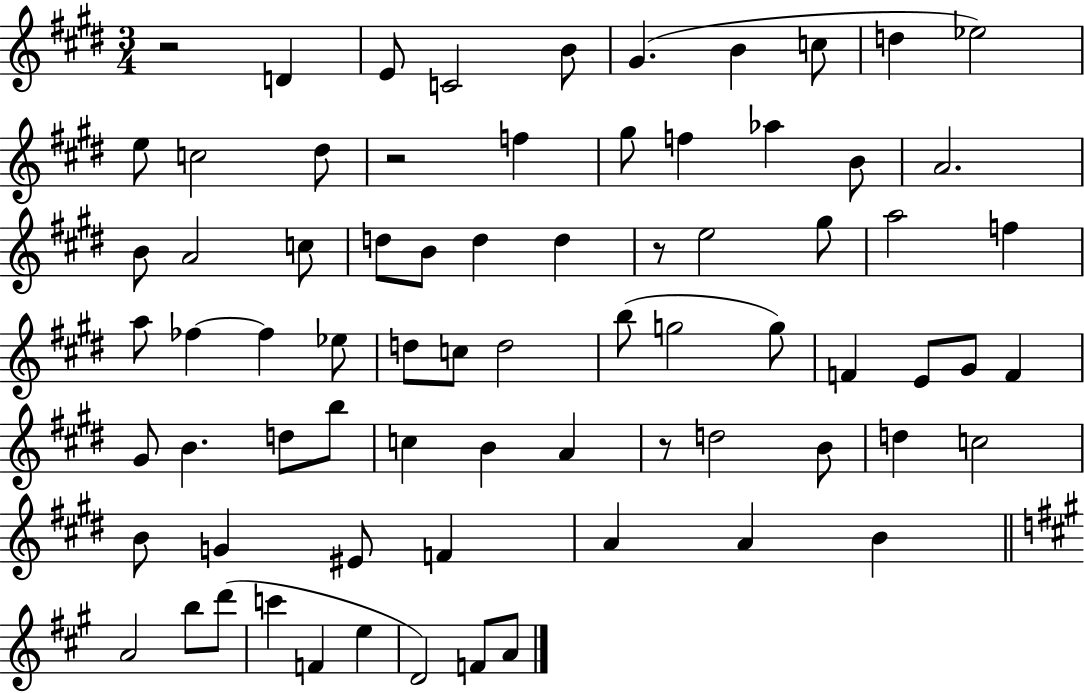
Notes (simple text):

R/h D4/q E4/e C4/h B4/e G#4/q. B4/q C5/e D5/q Eb5/h E5/e C5/h D#5/e R/h F5/q G#5/e F5/q Ab5/q B4/e A4/h. B4/e A4/h C5/e D5/e B4/e D5/q D5/q R/e E5/h G#5/e A5/h F5/q A5/e Fb5/q Fb5/q Eb5/e D5/e C5/e D5/h B5/e G5/h G5/e F4/q E4/e G#4/e F4/q G#4/e B4/q. D5/e B5/e C5/q B4/q A4/q R/e D5/h B4/e D5/q C5/h B4/e G4/q E#4/e F4/q A4/q A4/q B4/q A4/h B5/e D6/e C6/q F4/q E5/q D4/h F4/e A4/e